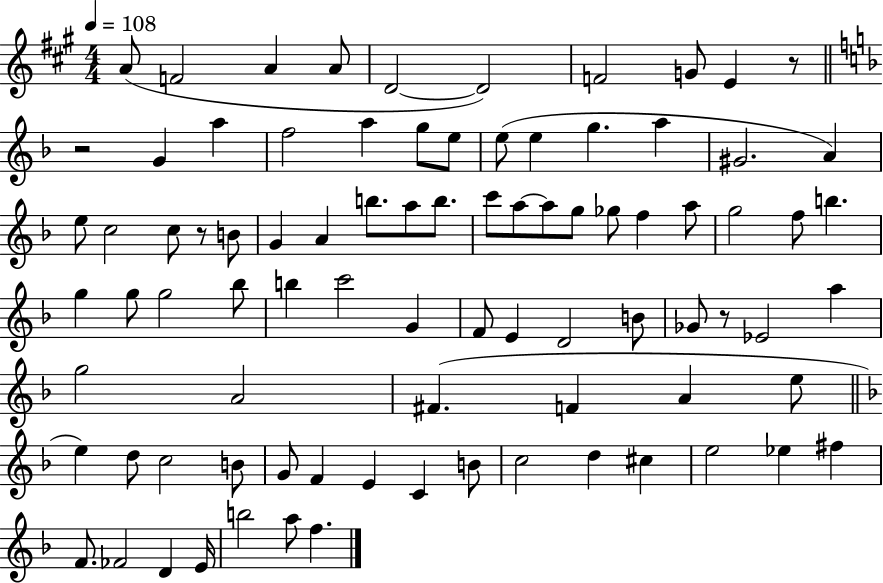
{
  \clef treble
  \numericTimeSignature
  \time 4/4
  \key a \major
  \tempo 4 = 108
  a'8( f'2 a'4 a'8 | d'2~ d'2) | f'2 g'8 e'4 r8 | \bar "||" \break \key f \major r2 g'4 a''4 | f''2 a''4 g''8 e''8 | e''8( e''4 g''4. a''4 | gis'2. a'4) | \break e''8 c''2 c''8 r8 b'8 | g'4 a'4 b''8. a''8 b''8. | c'''8 a''8~ a''8 g''8 ges''8 f''4 a''8 | g''2 f''8 b''4. | \break g''4 g''8 g''2 bes''8 | b''4 c'''2 g'4 | f'8 e'4 d'2 b'8 | ges'8 r8 ees'2 a''4 | \break g''2 a'2 | fis'4.( f'4 a'4 e''8 | \bar "||" \break \key f \major e''4) d''8 c''2 b'8 | g'8 f'4 e'4 c'4 b'8 | c''2 d''4 cis''4 | e''2 ees''4 fis''4 | \break f'8. fes'2 d'4 e'16 | b''2 a''8 f''4. | \bar "|."
}